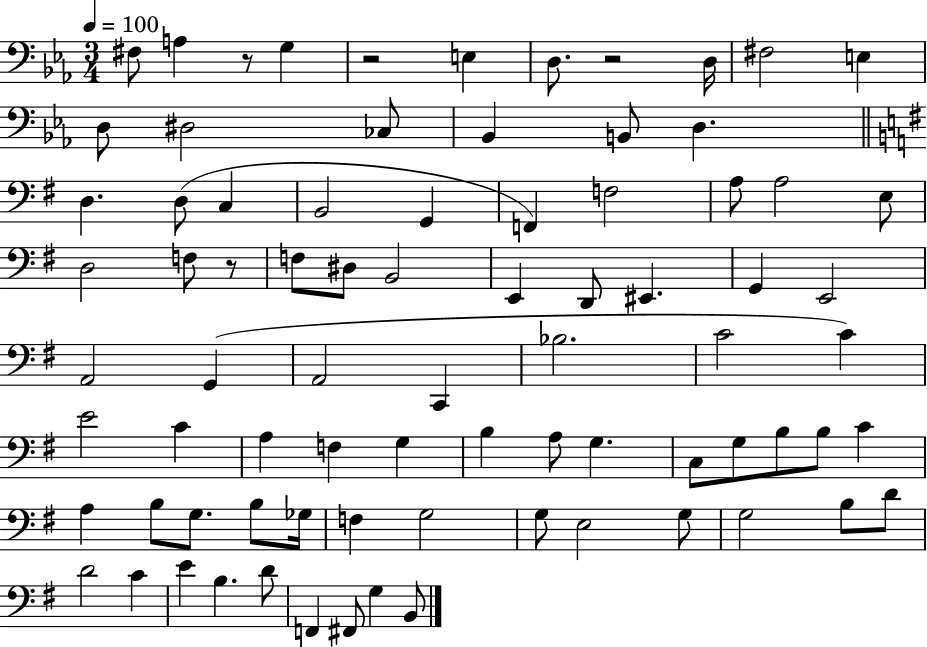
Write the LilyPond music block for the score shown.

{
  \clef bass
  \numericTimeSignature
  \time 3/4
  \key ees \major
  \tempo 4 = 100
  fis8 a4 r8 g4 | r2 e4 | d8. r2 d16 | fis2 e4 | \break d8 dis2 ces8 | bes,4 b,8 d4. | \bar "||" \break \key e \minor d4. d8( c4 | b,2 g,4 | f,4) f2 | a8 a2 e8 | \break d2 f8 r8 | f8 dis8 b,2 | e,4 d,8 eis,4. | g,4 e,2 | \break a,2 g,4( | a,2 c,4 | bes2. | c'2 c'4) | \break e'2 c'4 | a4 f4 g4 | b4 a8 g4. | c8 g8 b8 b8 c'4 | \break a4 b8 g8. b8 ges16 | f4 g2 | g8 e2 g8 | g2 b8 d'8 | \break d'2 c'4 | e'4 b4. d'8 | f,4 fis,8 g4 b,8 | \bar "|."
}